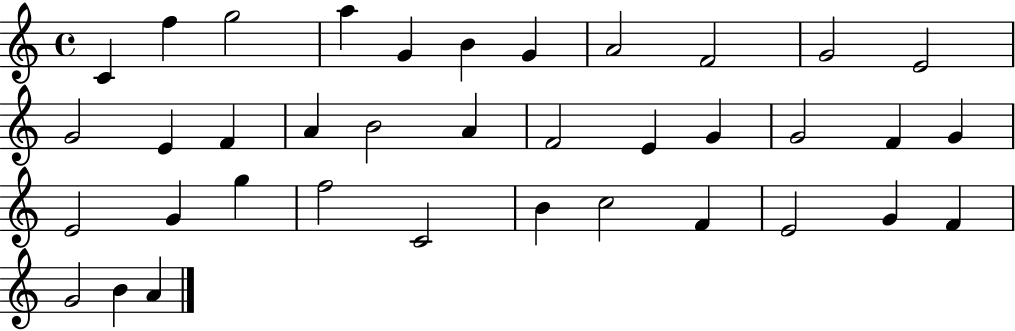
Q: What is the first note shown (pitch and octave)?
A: C4